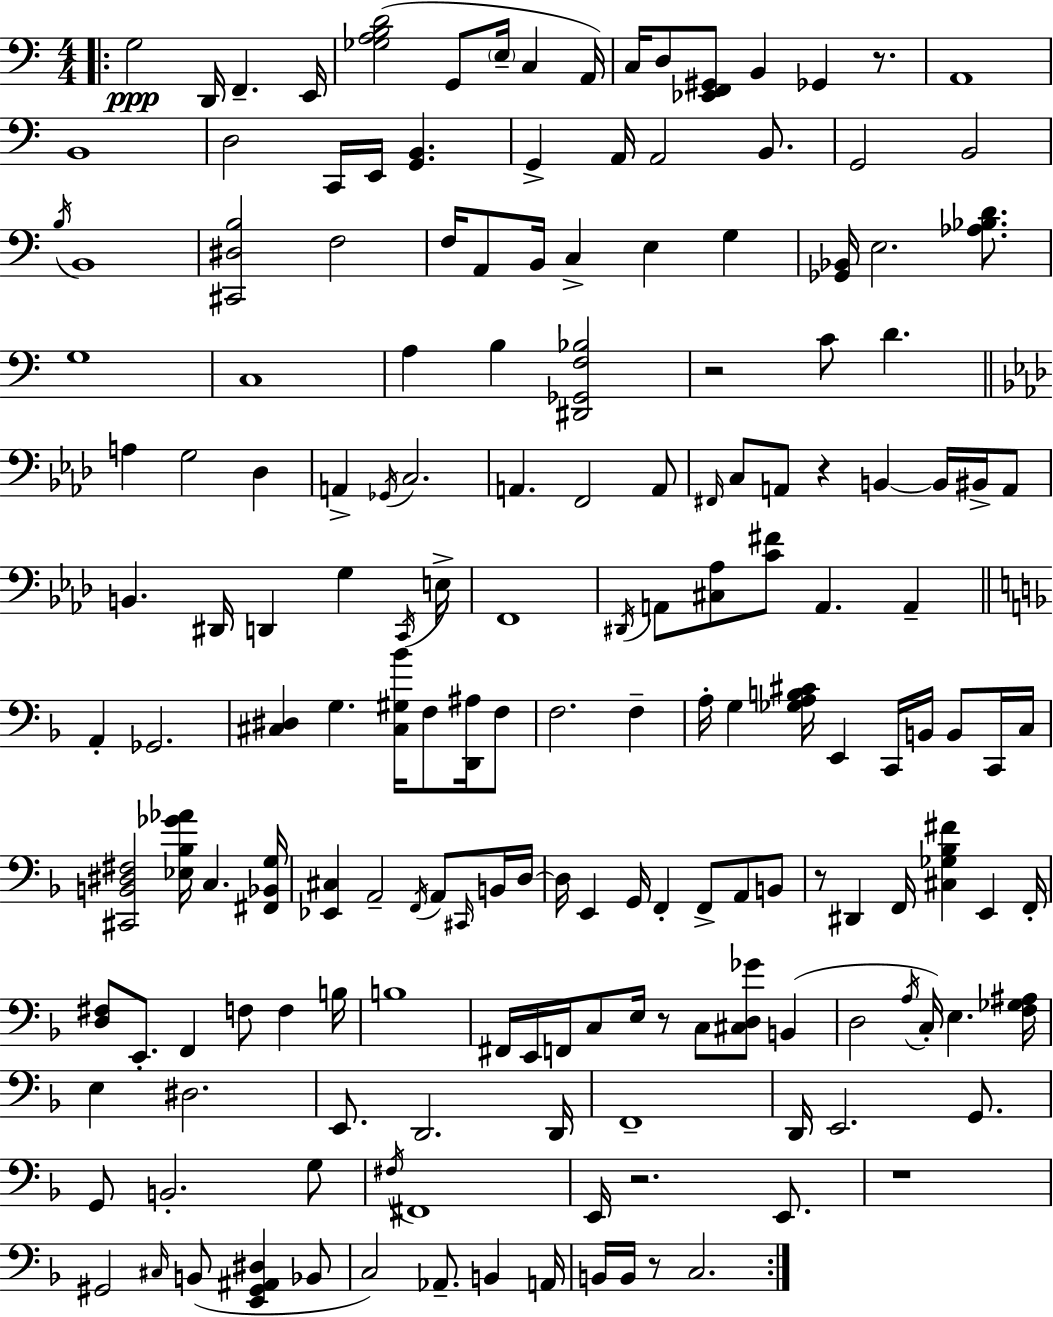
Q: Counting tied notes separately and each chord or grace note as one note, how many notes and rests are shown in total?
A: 173